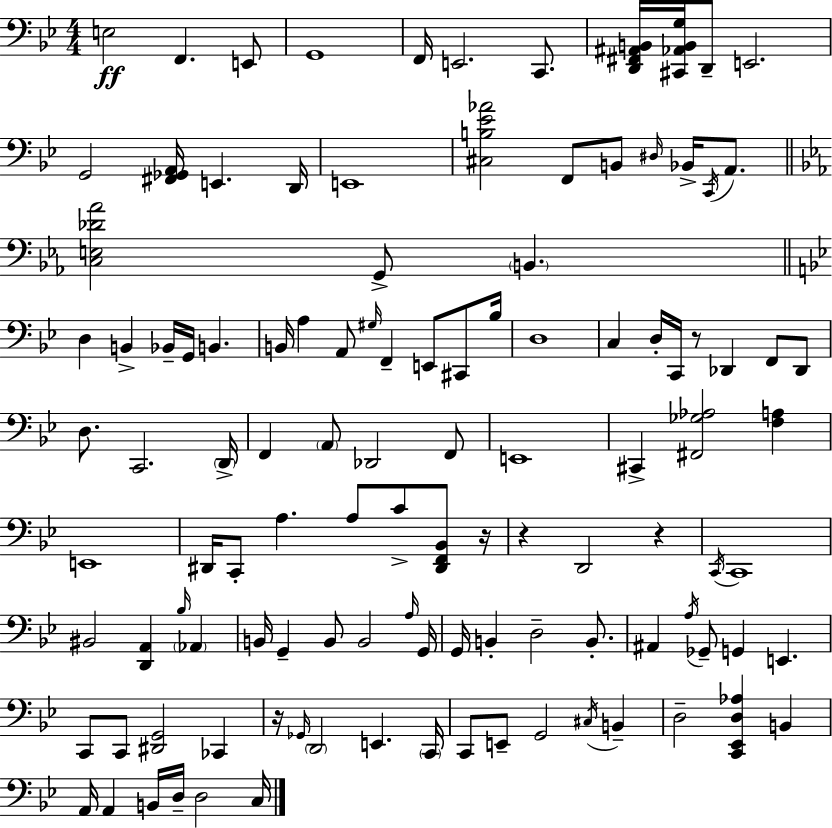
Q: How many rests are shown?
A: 5